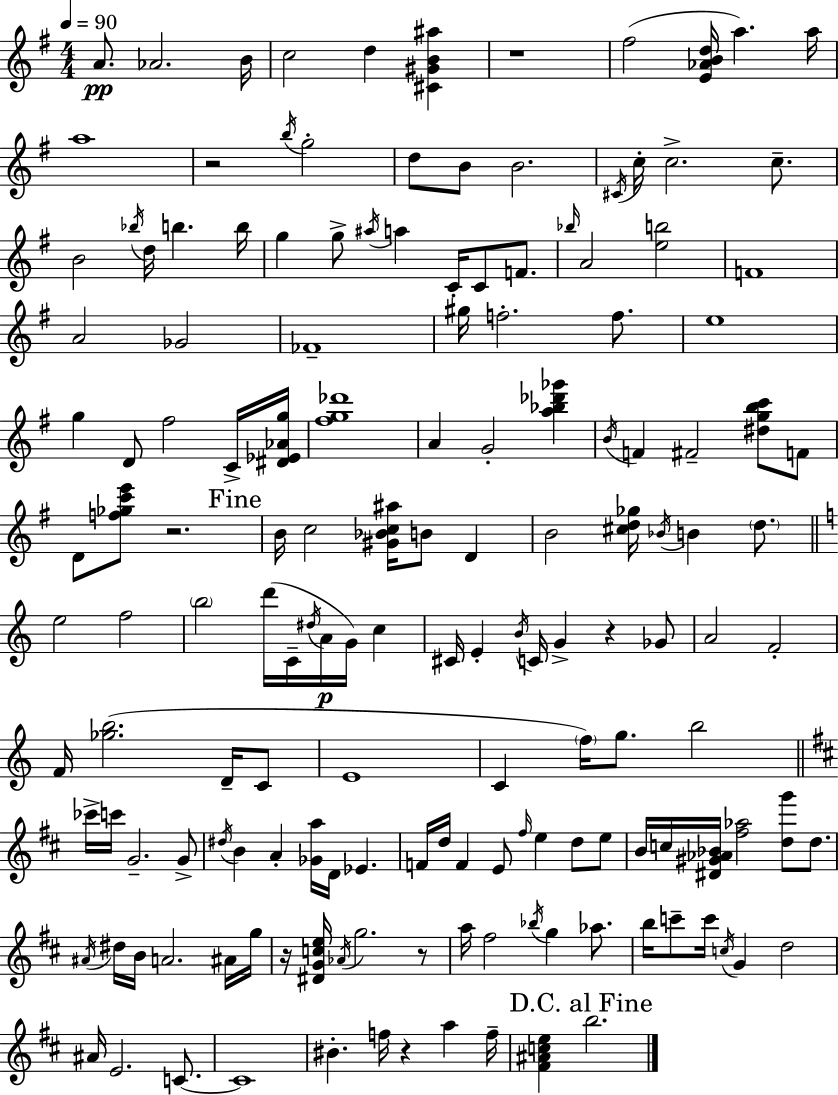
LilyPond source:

{
  \clef treble
  \numericTimeSignature
  \time 4/4
  \key e \minor
  \tempo 4 = 90
  a'8.\pp aes'2. b'16 | c''2 d''4 <cis' gis' b' ais''>4 | r1 | fis''2( <e' aes' b' d''>16 a''4.) a''16 | \break a''1 | r2 \acciaccatura { b''16 } g''2-. | d''8 b'8 b'2. | \acciaccatura { cis'16 } c''16-. c''2.-> c''8.-- | \break b'2 \acciaccatura { bes''16 } d''16 b''4. b''16 | g''4 g''8-> \acciaccatura { ais''16 } a''4 c'16-. c'8 f'8. | \grace { bes''16 } a'2 <e'' b''>2 | f'1 | \break a'2 ges'2 | fes'1-- | gis''16 f''2.-. f''8. | e''1 | \break g''4 d'8 fis''2 c'16-> <dis' ees' aes' g''>16 | <fis'' g'' des'''>1 | a'4 g'2-. <a'' bes'' des''' ges'''>4 | \acciaccatura { b'16 } f'4 fis'2-- <dis'' g'' b'' c'''>8 f'8 | \break d'8 <f'' ges'' c''' e'''>8 r2. | \once \override Score.RehearsalMark.break-visibility = #begin-of-line-invisible \once \override Score.RehearsalMark.self-alignment-X = #RIGHT \mark "Fine" b'16 c''2 <gis' bes' c'' ais''>16 b'8 d'4 | b'2 <cis'' d'' ges''>16 \acciaccatura { bes'16 } b'4 \parenthesize d''8. | \bar "||" \break \key a \minor e''2 f''2 | \parenthesize b''2 d'''16( c'16-- \acciaccatura { dis''16 } a'16\p g'16) c''4 | cis'16 e'4-. \acciaccatura { b'16 } c'16 g'4-> r4 ges'8 | a'2 f'2-. | \break f'16 <ges'' b''>2.( d'16-- c'8 | e'1 | c'4 \parenthesize f''16) g''8. b''2 | \bar "||" \break \key b \minor ces'''16-> c'''16 g'2.-- g'8-> | \acciaccatura { dis''16 } b'4 a'4-. <ges' a''>16 d'16 ees'4. | f'16 d''16 f'4 e'8 \grace { fis''16 } e''4 d''8 e''8 | b'16 c''16 <dis' gis' aes' bes'>16 <fis'' aes''>2 <d'' g'''>8 d''8. | \break \acciaccatura { ais'16 } dis''16 b'16 a'2. ais'16 g''16 | r16 <dis' g' c'' e''>16 \acciaccatura { aes'16 } g''2. r8 | a''16 fis''2 \acciaccatura { bes''16 } g''4 aes''8. | b''16 c'''8-- c'''16 \acciaccatura { c''16 } g'4 d''2 | \break ais'16 e'2. c'8.~ | c'1 | bis'4.-. f''16 r4 a''4 f''16-- | <fis' ais' c'' e''>4 b''2. | \break \once \override Score.RehearsalMark.break-visibility = #begin-of-line-invisible \once \override Score.RehearsalMark.self-alignment-X = #RIGHT \mark "D.C. al Fine" \bar "|."
}